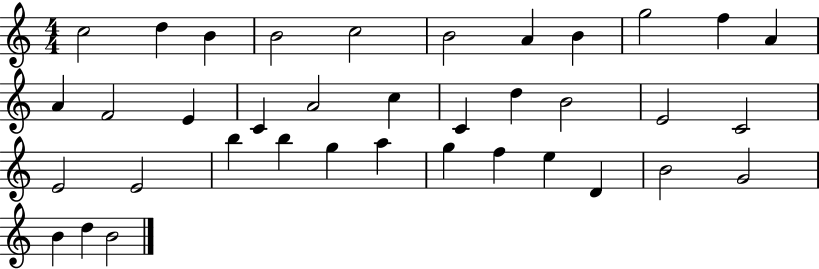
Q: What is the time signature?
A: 4/4